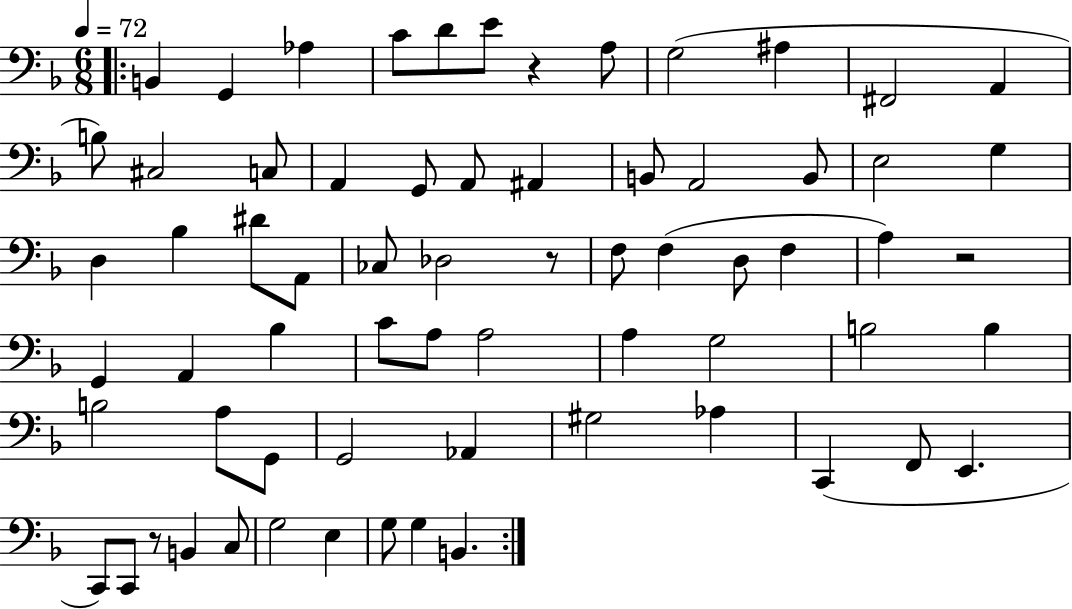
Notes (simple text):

B2/q G2/q Ab3/q C4/e D4/e E4/e R/q A3/e G3/h A#3/q F#2/h A2/q B3/e C#3/h C3/e A2/q G2/e A2/e A#2/q B2/e A2/h B2/e E3/h G3/q D3/q Bb3/q D#4/e A2/e Cb3/e Db3/h R/e F3/e F3/q D3/e F3/q A3/q R/h G2/q A2/q Bb3/q C4/e A3/e A3/h A3/q G3/h B3/h B3/q B3/h A3/e G2/e G2/h Ab2/q G#3/h Ab3/q C2/q F2/e E2/q. C2/e C2/e R/e B2/q C3/e G3/h E3/q G3/e G3/q B2/q.